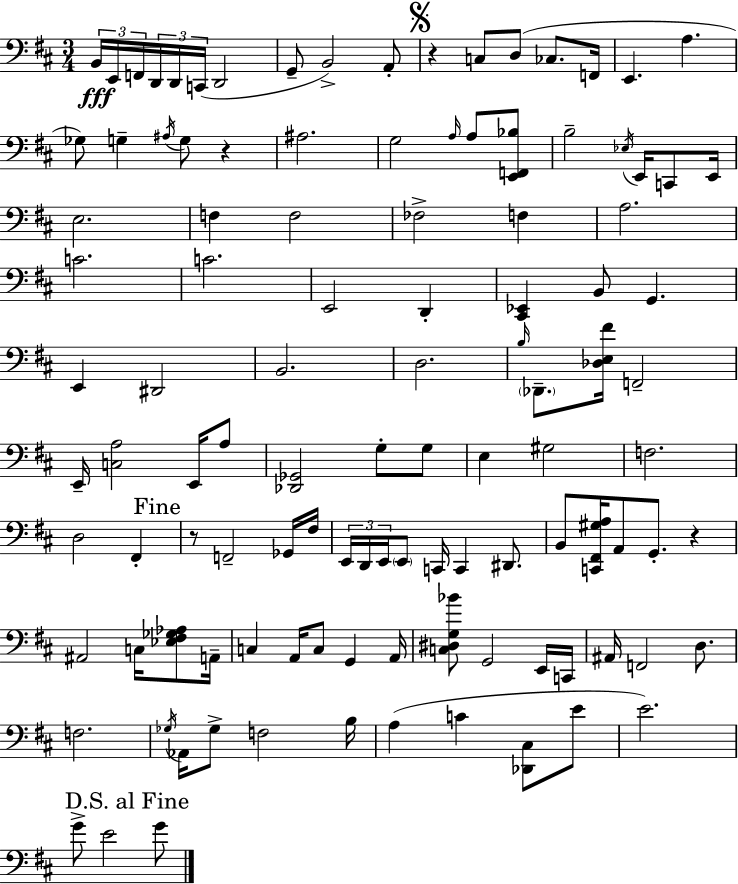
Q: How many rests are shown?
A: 4